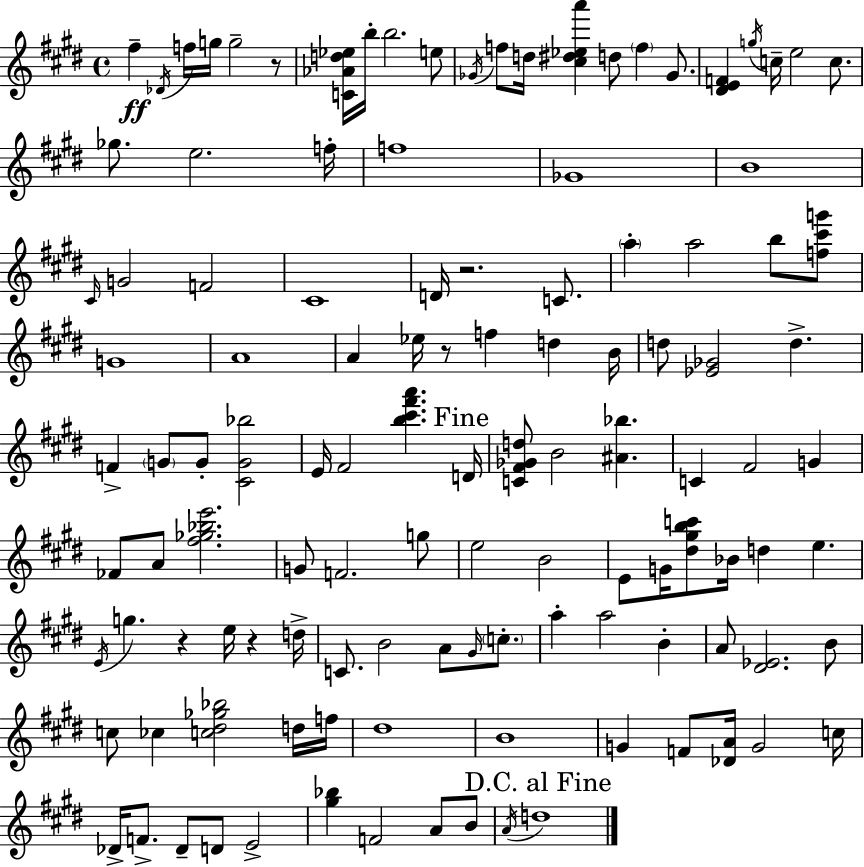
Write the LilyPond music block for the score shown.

{
  \clef treble
  \time 4/4
  \defaultTimeSignature
  \key e \major
  fis''4--\ff \acciaccatura { des'16 } f''16 g''16 g''2-- r8 | <c' aes' d'' ees''>16 b''16-. b''2. e''8 | \acciaccatura { ges'16 } f''8 d''16 <cis'' dis'' ees'' a'''>4 d''8 \parenthesize f''4 ges'8. | <dis' e' f'>4 \acciaccatura { g''16 } c''16-- e''2 c''8. | \break ges''8. e''2. f''16-. | f''1 | ges'1 | b'1 | \break \grace { cis'16 } g'2 f'2 | cis'1 | d'16 r2. c'8. | \parenthesize a''4-. a''2 b''8 <f'' cis''' g'''>8 | \break g'1 | a'1 | a'4 ees''16 r8 f''4 d''4 b'16 | d''8 <ees' ges'>2 d''4.-> | \break f'4-> \parenthesize g'8 g'8-. <cis' g' bes''>2 | e'16 fis'2 <b'' cis''' fis''' a'''>4. d'16 | \once \override Score.RehearsalMark.break-visibility = #begin-of-line-invisible \once \override Score.RehearsalMark.self-alignment-X = #RIGHT \mark "Fine" <c' fis' ges' d''>8 b'2 <ais' bes''>4. | c'4 fis'2 g'4 | \break fes'8 a'8 <fis'' ges'' bes'' e'''>2. | g'8 f'2. g''8 | e''2 b'2 | e'8 g'16 <dis'' gis'' b'' c'''>8 bes'16 d''4 e''4. | \break \acciaccatura { e'16 } g''4. r4 e''16 r4 d''16-> | c'8. b'2 a'8 \grace { gis'16 } \parenthesize c''8.-. | a''4-. a''2 b'4-. | a'8 <dis' ees'>2. b'8 | \break c''8 ces''4 <c'' dis'' ges'' bes''>2 d''16 f''16 | dis''1 | b'1 | g'4 f'8 <des' a'>16 g'2 c''16 | \break des'16-> f'8.-> des'8-- d'8 e'2-> | <gis'' bes''>4 f'2 a'8 b'8 | \acciaccatura { a'16 } d''1 | \once \override Score.RehearsalMark.break-visibility = #begin-of-line-invisible \once \override Score.RehearsalMark.self-alignment-X = #RIGHT \mark "D.C. al Fine" \bar "|."
}